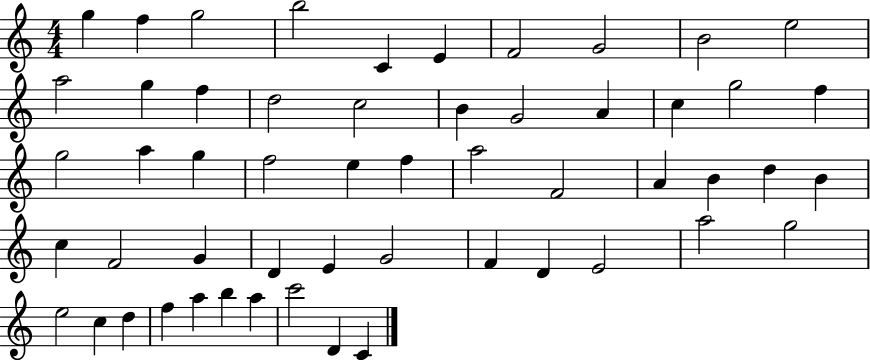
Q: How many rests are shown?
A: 0